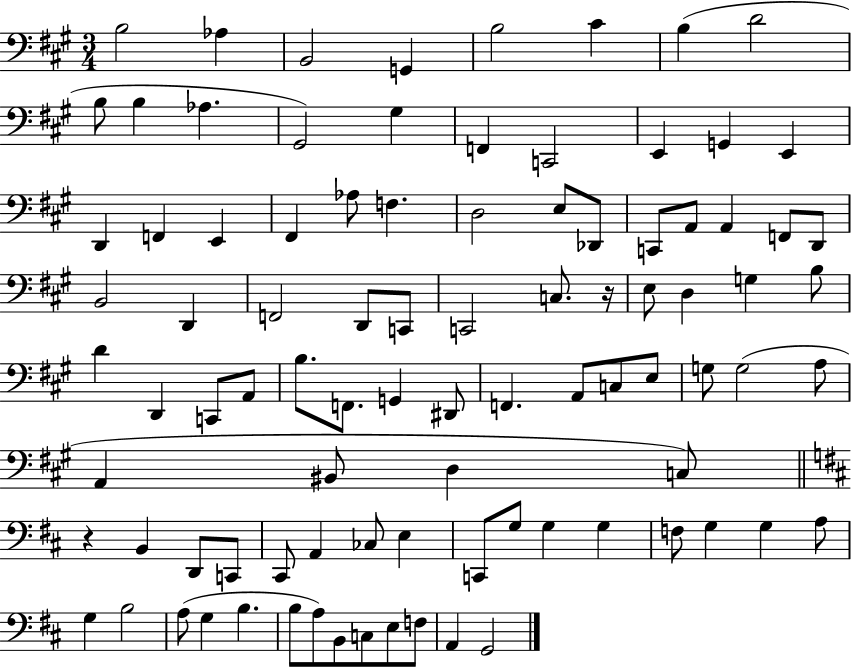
{
  \clef bass
  \numericTimeSignature
  \time 3/4
  \key a \major
  b2 aes4 | b,2 g,4 | b2 cis'4 | b4( d'2 | \break b8 b4 aes4. | gis,2) gis4 | f,4 c,2 | e,4 g,4 e,4 | \break d,4 f,4 e,4 | fis,4 aes8 f4. | d2 e8 des,8 | c,8 a,8 a,4 f,8 d,8 | \break b,2 d,4 | f,2 d,8 c,8 | c,2 c8. r16 | e8 d4 g4 b8 | \break d'4 d,4 c,8 a,8 | b8. f,8. g,4 dis,8 | f,4. a,8 c8 e8 | g8 g2( a8 | \break a,4 bis,8 d4 c8) | \bar "||" \break \key b \minor r4 b,4 d,8 c,8 | cis,8 a,4 ces8 e4 | c,8 g8 g4 g4 | f8 g4 g4 a8 | \break g4 b2 | a8( g4 b4. | b8 a8) b,8 c8 e8 f8 | a,4 g,2 | \break \bar "|."
}